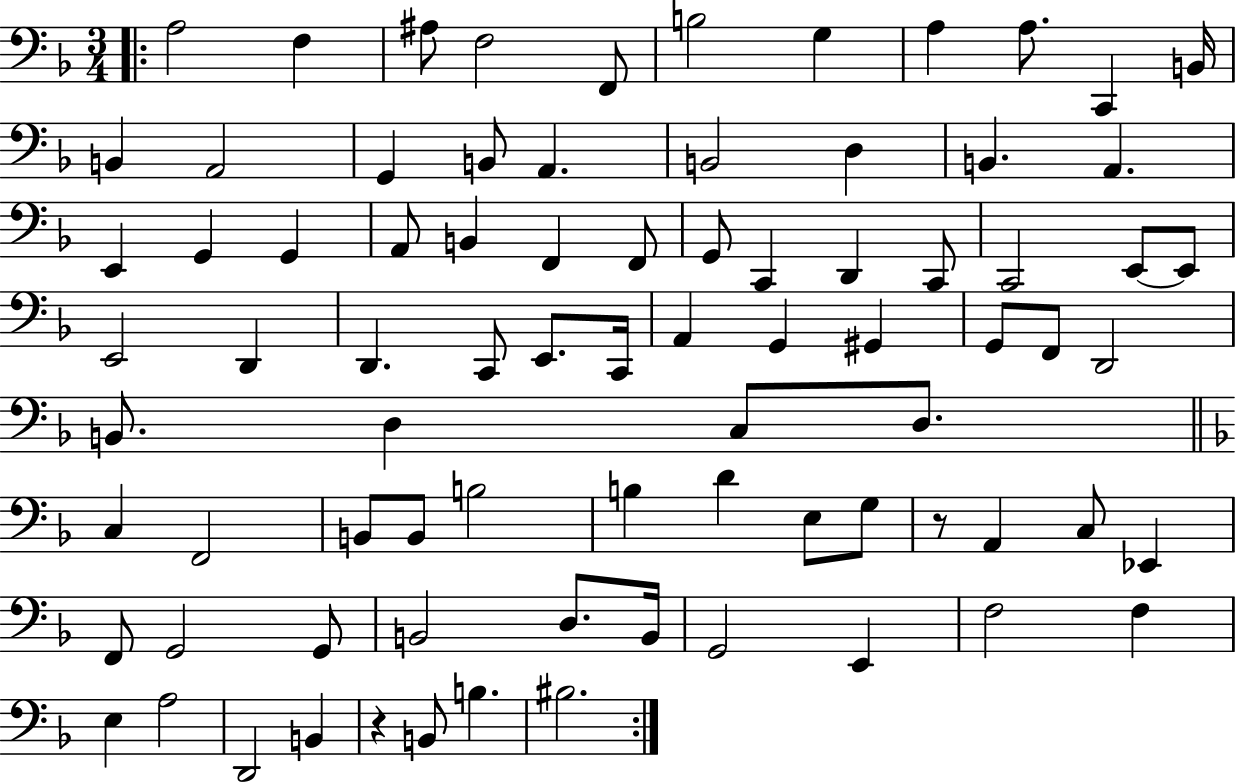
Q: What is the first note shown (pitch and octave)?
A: A3